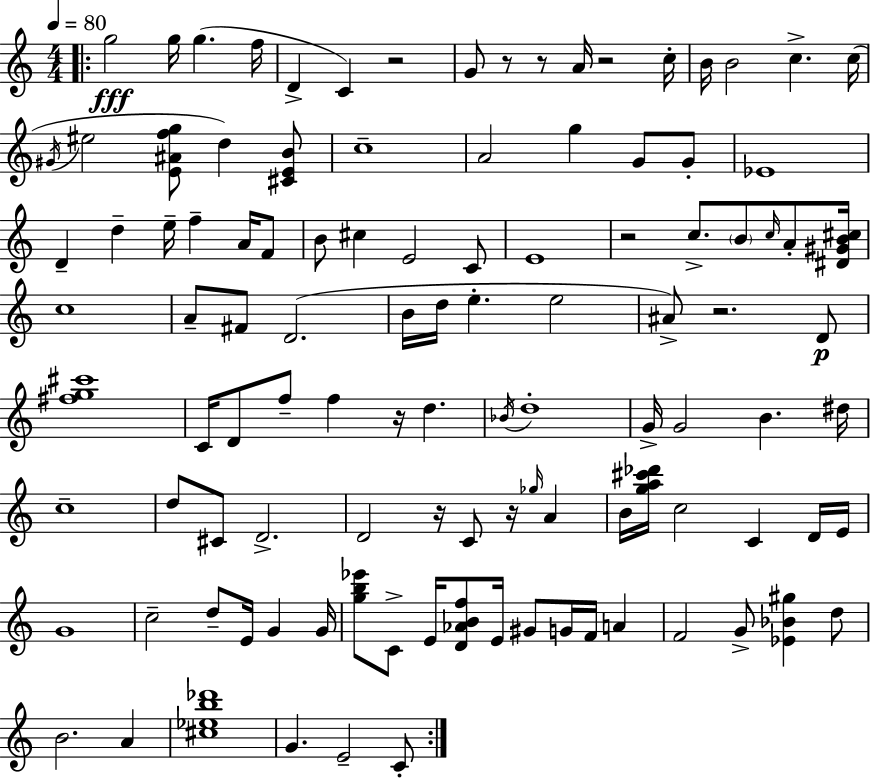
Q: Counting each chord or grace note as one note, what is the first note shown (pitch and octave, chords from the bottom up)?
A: G5